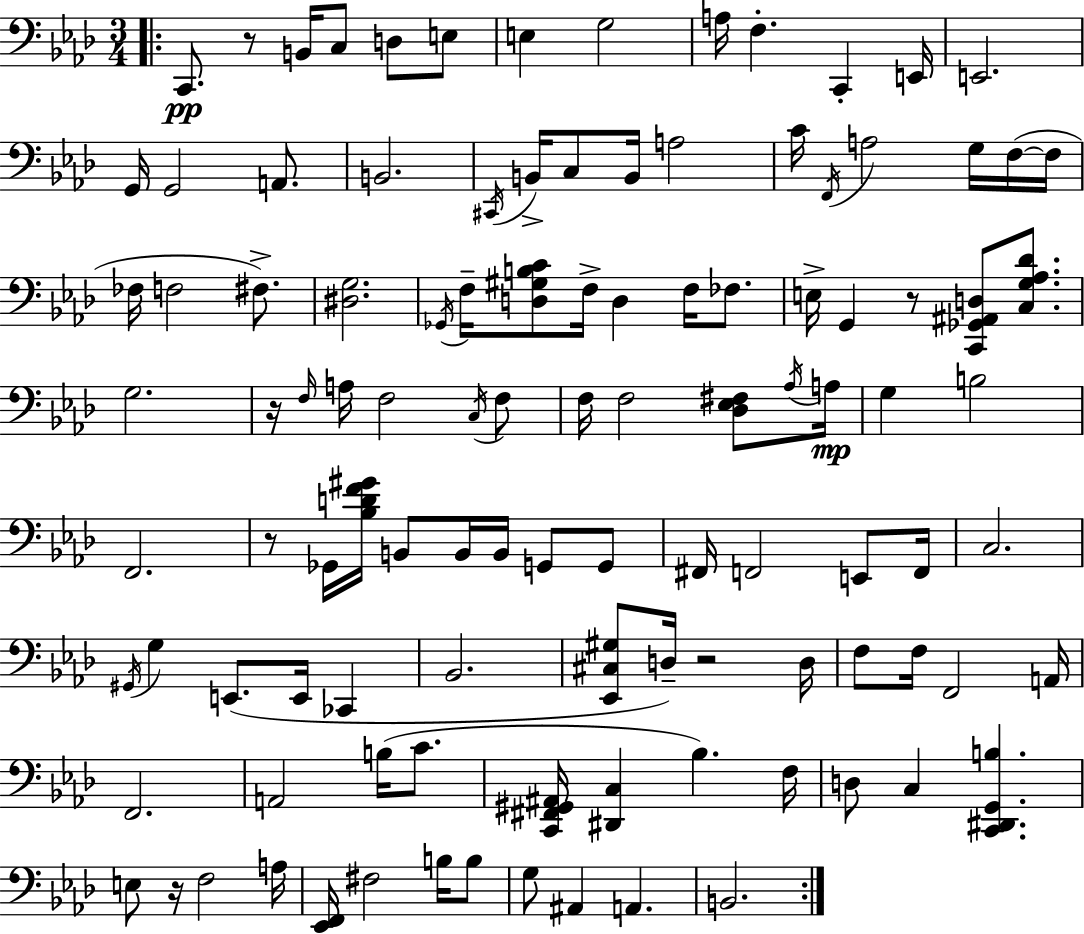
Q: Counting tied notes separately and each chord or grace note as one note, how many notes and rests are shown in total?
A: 109